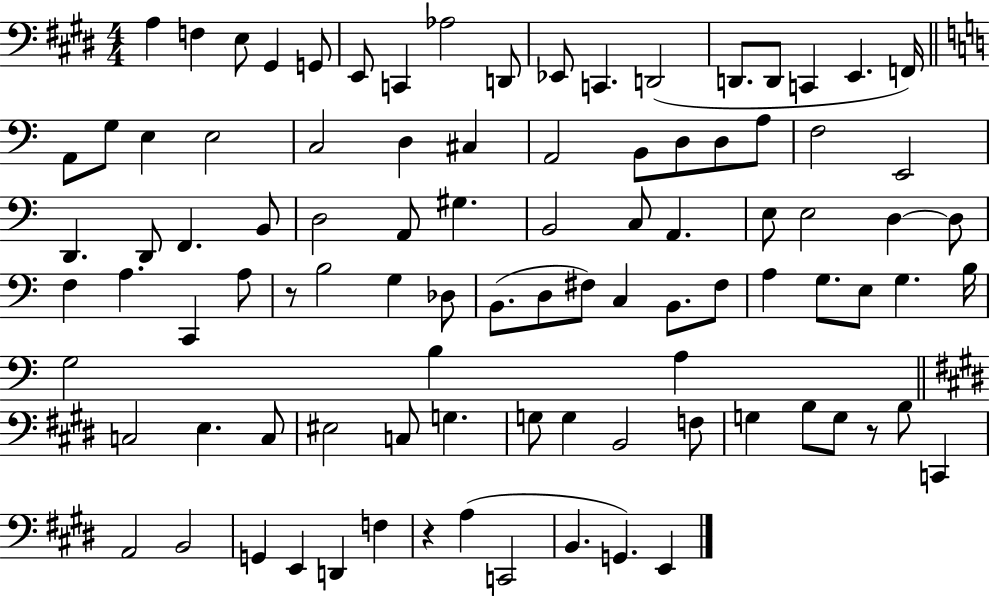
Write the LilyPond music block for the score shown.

{
  \clef bass
  \numericTimeSignature
  \time 4/4
  \key e \major
  a4 f4 e8 gis,4 g,8 | e,8 c,4 aes2 d,8 | ees,8 c,4. d,2( | d,8. d,8 c,4 e,4. f,16) | \break \bar "||" \break \key c \major a,8 g8 e4 e2 | c2 d4 cis4 | a,2 b,8 d8 d8 a8 | f2 e,2 | \break d,4. d,8 f,4. b,8 | d2 a,8 gis4. | b,2 c8 a,4. | e8 e2 d4~ d8 | \break f4 a4. c,4 a8 | r8 b2 g4 des8 | b,8.( d8 fis8) c4 b,8. fis8 | a4 g8. e8 g4. b16 | \break g2 b4 a4 | \bar "||" \break \key e \major c2 e4. c8 | eis2 c8 g4. | g8 g4 b,2 f8 | g4 b8 g8 r8 b8 c,4 | \break a,2 b,2 | g,4 e,4 d,4 f4 | r4 a4( c,2 | b,4. g,4.) e,4 | \break \bar "|."
}